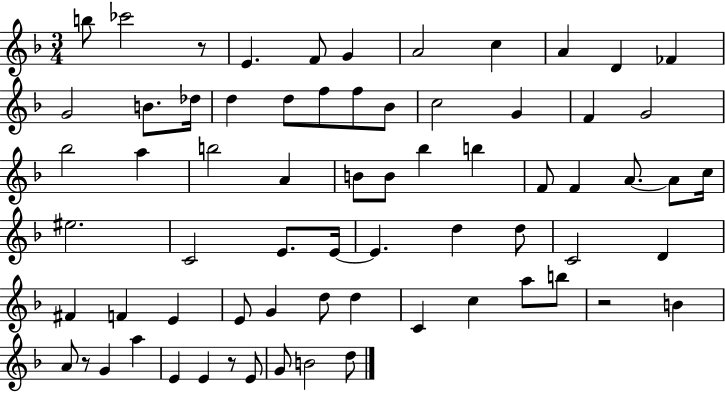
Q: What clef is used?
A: treble